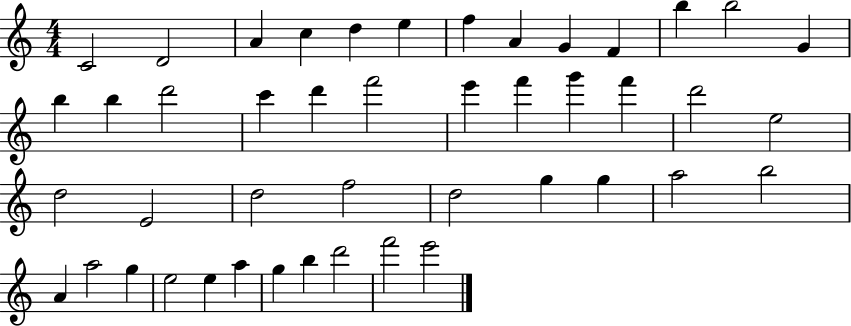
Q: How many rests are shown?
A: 0